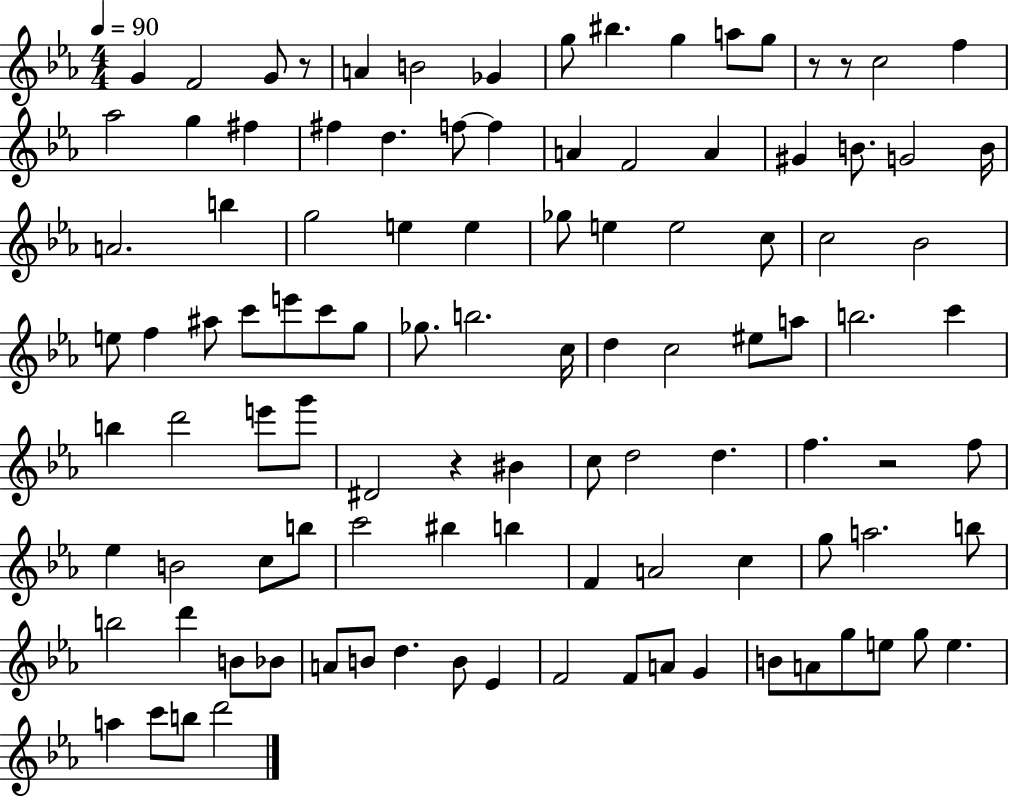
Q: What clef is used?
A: treble